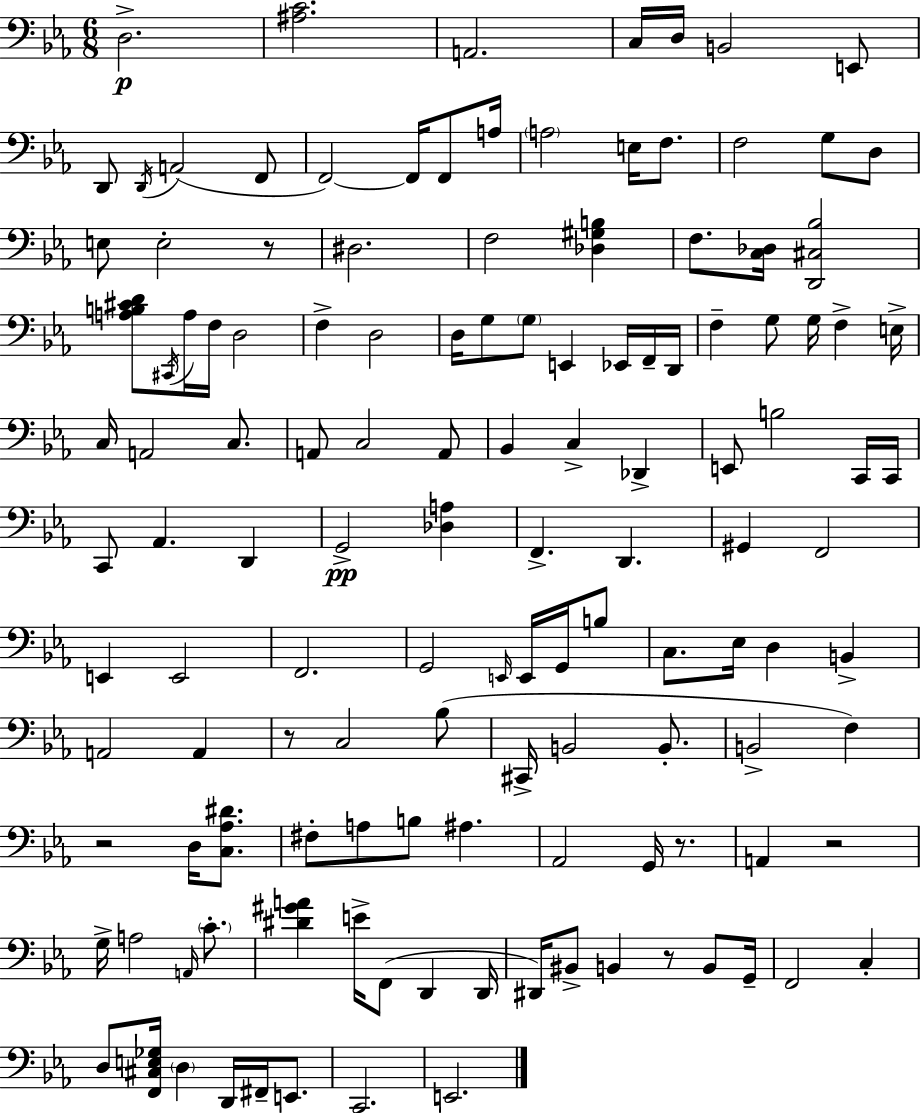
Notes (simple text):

D3/h. [A#3,C4]/h. A2/h. C3/s D3/s B2/h E2/e D2/e {D2/s} A2/h F2/e F2/h F2/s F2/e A3/s A3/h E3/s F3/e. F3/h G3/e D3/e E3/e E3/h R/e D#3/h. F3/h [Db3,G#3,B3]/q F3/e. [C3,Db3]/s [D2,C#3,Bb3]/h [A3,B3,C#4,D4]/e {C#2/s} A3/s F3/s D3/h F3/q D3/h D3/s G3/e G3/e E2/q Eb2/s F2/s D2/s F3/q G3/e G3/s F3/q E3/s C3/s A2/h C3/e. A2/e C3/h A2/e Bb2/q C3/q Db2/q E2/e B3/h C2/s C2/s C2/e Ab2/q. D2/q G2/h [Db3,A3]/q F2/q. D2/q. G#2/q F2/h E2/q E2/h F2/h. G2/h {E2/s} E2/s G2/s B3/e C3/e. Eb3/s D3/q B2/q A2/h A2/q R/e C3/h Bb3/e C#2/s B2/h B2/e. B2/h F3/q R/h D3/s [C3,Ab3,D#4]/e. F#3/e A3/e B3/e A#3/q. Ab2/h G2/s R/e. A2/q R/h G3/s A3/h {A2/s} C4/e. [D#4,G#4,A4]/q E4/s F2/e D2/q D2/s D#2/s B#2/e B2/q R/e B2/e G2/s F2/h C3/q D3/e [F2,C#3,E3,Gb3]/s D3/q D2/s F#2/s E2/e. C2/h. E2/h.